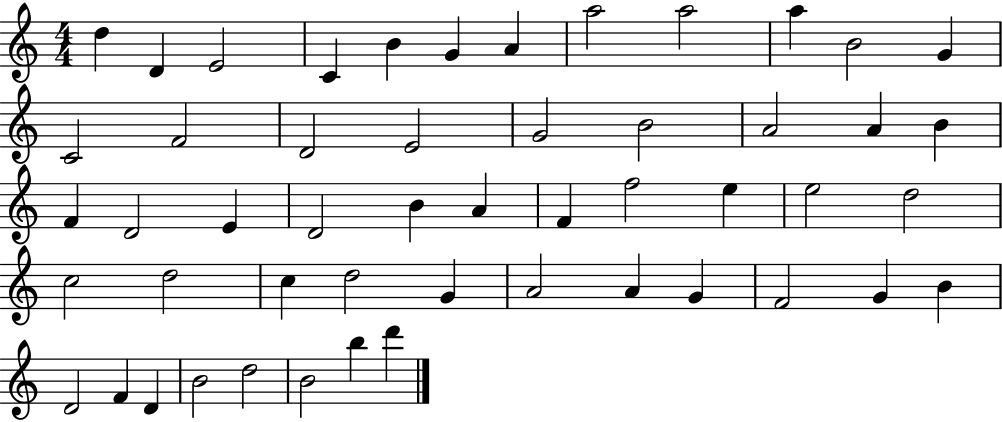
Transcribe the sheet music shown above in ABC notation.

X:1
T:
M:4/4
L:1/8
K:C
d2 D2 E4 | C2 B2 G2 A2 | a4 a4 | a2 B4 G2 |
C4 F4 | D4 E4 | G4 B4 | A4 A2 B2 |
F2 D4 E2 | D4 B2 A2 | F2 f4 e2 | e4 d4 |
c4 d4 | c2 d4 G2 | A4 A2 G2 | F4 G2 B2 |
D4 F2 D2 | B4 d4 | B4 b2 d'2 |]